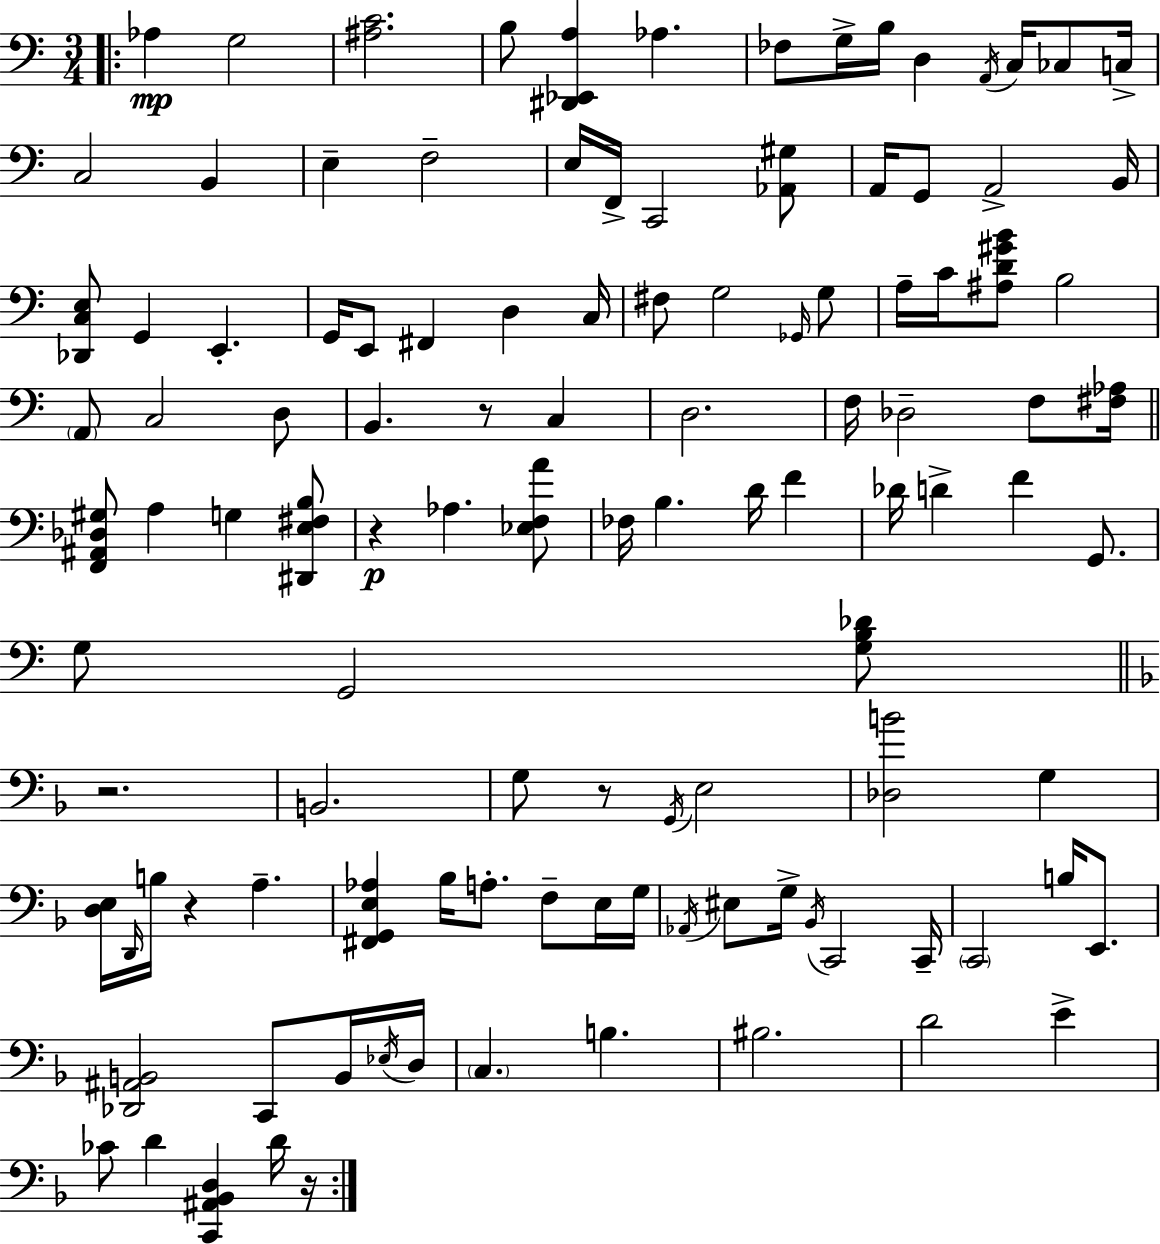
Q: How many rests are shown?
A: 6